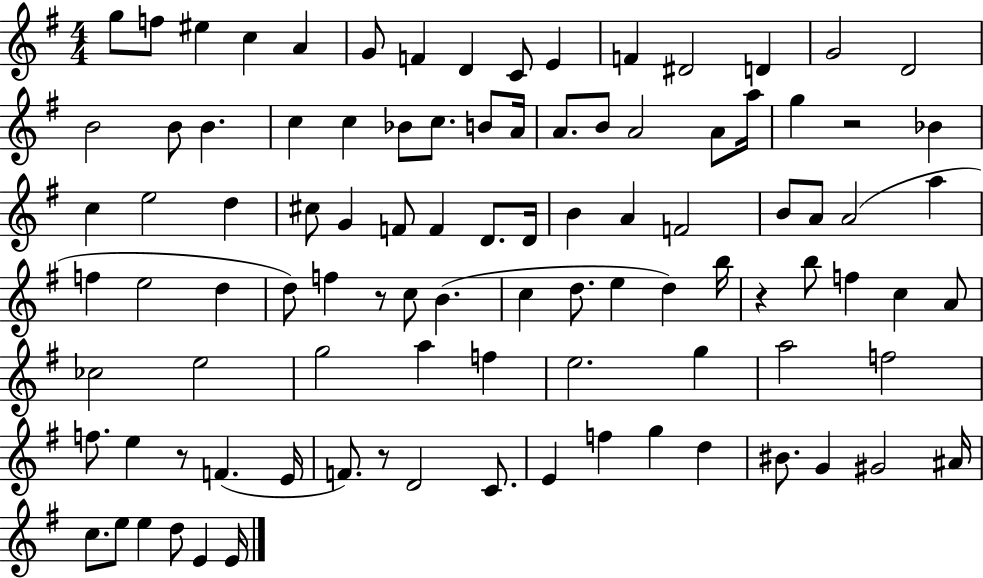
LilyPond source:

{
  \clef treble
  \numericTimeSignature
  \time 4/4
  \key g \major
  g''8 f''8 eis''4 c''4 a'4 | g'8 f'4 d'4 c'8 e'4 | f'4 dis'2 d'4 | g'2 d'2 | \break b'2 b'8 b'4. | c''4 c''4 bes'8 c''8. b'8 a'16 | a'8. b'8 a'2 a'8 a''16 | g''4 r2 bes'4 | \break c''4 e''2 d''4 | cis''8 g'4 f'8 f'4 d'8. d'16 | b'4 a'4 f'2 | b'8 a'8 a'2( a''4 | \break f''4 e''2 d''4 | d''8) f''4 r8 c''8 b'4.( | c''4 d''8. e''4 d''4) b''16 | r4 b''8 f''4 c''4 a'8 | \break ces''2 e''2 | g''2 a''4 f''4 | e''2. g''4 | a''2 f''2 | \break f''8. e''4 r8 f'4.( e'16 | f'8.) r8 d'2 c'8. | e'4 f''4 g''4 d''4 | bis'8. g'4 gis'2 ais'16 | \break c''8. e''8 e''4 d''8 e'4 e'16 | \bar "|."
}